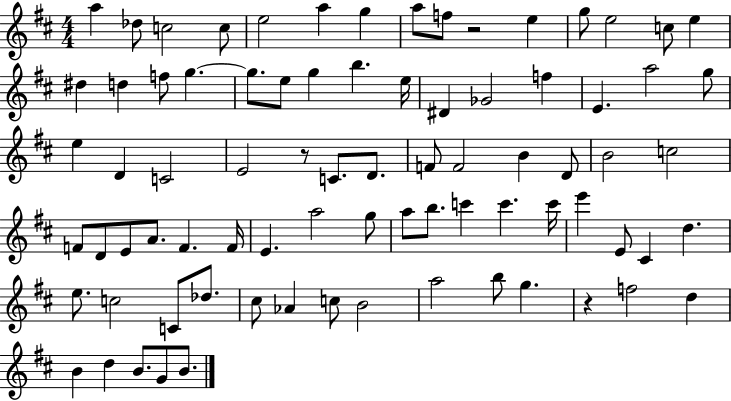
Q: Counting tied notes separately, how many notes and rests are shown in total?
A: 80